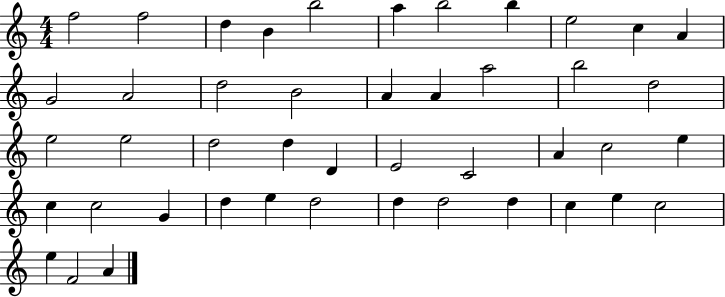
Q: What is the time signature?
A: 4/4